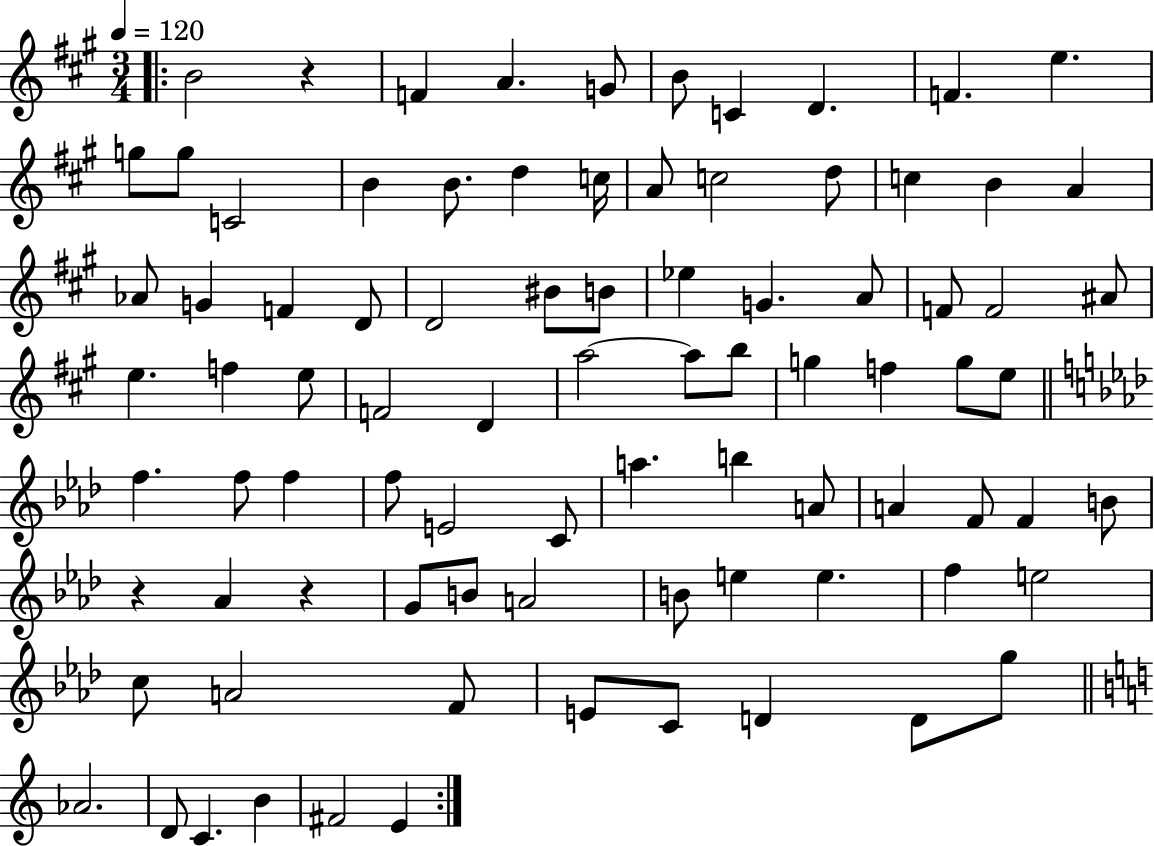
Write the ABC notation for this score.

X:1
T:
M:3/4
L:1/8
Q:1/4=120
K:A
|: B4 z2 | =F2 A3 =G | B =C2 D3 | =F3 e3 |
=g =g =C4 | B2 B3/2 d2 =c/2 | A =c4 d | =c2 B2 A2 |
_A =G2 =F2 D | D4 ^B =B | _e2 =G3 A | =F =F4 ^A |
e3 =f2 e | =F4 D2 | a4- a b | =g2 =f2 =g e ||
K:Fm
f3 f f2 | f =E4 C | =a3 =b2 =A | =A2 F F2 =B |
z2 A2 z2 | G =B =A4 | =B =e2 =e3 | f2 =e4 |
c =A4 F | =E C =D2 =D g ||
K:C
_A6 | D C3 B2 | ^F4 E2 :|